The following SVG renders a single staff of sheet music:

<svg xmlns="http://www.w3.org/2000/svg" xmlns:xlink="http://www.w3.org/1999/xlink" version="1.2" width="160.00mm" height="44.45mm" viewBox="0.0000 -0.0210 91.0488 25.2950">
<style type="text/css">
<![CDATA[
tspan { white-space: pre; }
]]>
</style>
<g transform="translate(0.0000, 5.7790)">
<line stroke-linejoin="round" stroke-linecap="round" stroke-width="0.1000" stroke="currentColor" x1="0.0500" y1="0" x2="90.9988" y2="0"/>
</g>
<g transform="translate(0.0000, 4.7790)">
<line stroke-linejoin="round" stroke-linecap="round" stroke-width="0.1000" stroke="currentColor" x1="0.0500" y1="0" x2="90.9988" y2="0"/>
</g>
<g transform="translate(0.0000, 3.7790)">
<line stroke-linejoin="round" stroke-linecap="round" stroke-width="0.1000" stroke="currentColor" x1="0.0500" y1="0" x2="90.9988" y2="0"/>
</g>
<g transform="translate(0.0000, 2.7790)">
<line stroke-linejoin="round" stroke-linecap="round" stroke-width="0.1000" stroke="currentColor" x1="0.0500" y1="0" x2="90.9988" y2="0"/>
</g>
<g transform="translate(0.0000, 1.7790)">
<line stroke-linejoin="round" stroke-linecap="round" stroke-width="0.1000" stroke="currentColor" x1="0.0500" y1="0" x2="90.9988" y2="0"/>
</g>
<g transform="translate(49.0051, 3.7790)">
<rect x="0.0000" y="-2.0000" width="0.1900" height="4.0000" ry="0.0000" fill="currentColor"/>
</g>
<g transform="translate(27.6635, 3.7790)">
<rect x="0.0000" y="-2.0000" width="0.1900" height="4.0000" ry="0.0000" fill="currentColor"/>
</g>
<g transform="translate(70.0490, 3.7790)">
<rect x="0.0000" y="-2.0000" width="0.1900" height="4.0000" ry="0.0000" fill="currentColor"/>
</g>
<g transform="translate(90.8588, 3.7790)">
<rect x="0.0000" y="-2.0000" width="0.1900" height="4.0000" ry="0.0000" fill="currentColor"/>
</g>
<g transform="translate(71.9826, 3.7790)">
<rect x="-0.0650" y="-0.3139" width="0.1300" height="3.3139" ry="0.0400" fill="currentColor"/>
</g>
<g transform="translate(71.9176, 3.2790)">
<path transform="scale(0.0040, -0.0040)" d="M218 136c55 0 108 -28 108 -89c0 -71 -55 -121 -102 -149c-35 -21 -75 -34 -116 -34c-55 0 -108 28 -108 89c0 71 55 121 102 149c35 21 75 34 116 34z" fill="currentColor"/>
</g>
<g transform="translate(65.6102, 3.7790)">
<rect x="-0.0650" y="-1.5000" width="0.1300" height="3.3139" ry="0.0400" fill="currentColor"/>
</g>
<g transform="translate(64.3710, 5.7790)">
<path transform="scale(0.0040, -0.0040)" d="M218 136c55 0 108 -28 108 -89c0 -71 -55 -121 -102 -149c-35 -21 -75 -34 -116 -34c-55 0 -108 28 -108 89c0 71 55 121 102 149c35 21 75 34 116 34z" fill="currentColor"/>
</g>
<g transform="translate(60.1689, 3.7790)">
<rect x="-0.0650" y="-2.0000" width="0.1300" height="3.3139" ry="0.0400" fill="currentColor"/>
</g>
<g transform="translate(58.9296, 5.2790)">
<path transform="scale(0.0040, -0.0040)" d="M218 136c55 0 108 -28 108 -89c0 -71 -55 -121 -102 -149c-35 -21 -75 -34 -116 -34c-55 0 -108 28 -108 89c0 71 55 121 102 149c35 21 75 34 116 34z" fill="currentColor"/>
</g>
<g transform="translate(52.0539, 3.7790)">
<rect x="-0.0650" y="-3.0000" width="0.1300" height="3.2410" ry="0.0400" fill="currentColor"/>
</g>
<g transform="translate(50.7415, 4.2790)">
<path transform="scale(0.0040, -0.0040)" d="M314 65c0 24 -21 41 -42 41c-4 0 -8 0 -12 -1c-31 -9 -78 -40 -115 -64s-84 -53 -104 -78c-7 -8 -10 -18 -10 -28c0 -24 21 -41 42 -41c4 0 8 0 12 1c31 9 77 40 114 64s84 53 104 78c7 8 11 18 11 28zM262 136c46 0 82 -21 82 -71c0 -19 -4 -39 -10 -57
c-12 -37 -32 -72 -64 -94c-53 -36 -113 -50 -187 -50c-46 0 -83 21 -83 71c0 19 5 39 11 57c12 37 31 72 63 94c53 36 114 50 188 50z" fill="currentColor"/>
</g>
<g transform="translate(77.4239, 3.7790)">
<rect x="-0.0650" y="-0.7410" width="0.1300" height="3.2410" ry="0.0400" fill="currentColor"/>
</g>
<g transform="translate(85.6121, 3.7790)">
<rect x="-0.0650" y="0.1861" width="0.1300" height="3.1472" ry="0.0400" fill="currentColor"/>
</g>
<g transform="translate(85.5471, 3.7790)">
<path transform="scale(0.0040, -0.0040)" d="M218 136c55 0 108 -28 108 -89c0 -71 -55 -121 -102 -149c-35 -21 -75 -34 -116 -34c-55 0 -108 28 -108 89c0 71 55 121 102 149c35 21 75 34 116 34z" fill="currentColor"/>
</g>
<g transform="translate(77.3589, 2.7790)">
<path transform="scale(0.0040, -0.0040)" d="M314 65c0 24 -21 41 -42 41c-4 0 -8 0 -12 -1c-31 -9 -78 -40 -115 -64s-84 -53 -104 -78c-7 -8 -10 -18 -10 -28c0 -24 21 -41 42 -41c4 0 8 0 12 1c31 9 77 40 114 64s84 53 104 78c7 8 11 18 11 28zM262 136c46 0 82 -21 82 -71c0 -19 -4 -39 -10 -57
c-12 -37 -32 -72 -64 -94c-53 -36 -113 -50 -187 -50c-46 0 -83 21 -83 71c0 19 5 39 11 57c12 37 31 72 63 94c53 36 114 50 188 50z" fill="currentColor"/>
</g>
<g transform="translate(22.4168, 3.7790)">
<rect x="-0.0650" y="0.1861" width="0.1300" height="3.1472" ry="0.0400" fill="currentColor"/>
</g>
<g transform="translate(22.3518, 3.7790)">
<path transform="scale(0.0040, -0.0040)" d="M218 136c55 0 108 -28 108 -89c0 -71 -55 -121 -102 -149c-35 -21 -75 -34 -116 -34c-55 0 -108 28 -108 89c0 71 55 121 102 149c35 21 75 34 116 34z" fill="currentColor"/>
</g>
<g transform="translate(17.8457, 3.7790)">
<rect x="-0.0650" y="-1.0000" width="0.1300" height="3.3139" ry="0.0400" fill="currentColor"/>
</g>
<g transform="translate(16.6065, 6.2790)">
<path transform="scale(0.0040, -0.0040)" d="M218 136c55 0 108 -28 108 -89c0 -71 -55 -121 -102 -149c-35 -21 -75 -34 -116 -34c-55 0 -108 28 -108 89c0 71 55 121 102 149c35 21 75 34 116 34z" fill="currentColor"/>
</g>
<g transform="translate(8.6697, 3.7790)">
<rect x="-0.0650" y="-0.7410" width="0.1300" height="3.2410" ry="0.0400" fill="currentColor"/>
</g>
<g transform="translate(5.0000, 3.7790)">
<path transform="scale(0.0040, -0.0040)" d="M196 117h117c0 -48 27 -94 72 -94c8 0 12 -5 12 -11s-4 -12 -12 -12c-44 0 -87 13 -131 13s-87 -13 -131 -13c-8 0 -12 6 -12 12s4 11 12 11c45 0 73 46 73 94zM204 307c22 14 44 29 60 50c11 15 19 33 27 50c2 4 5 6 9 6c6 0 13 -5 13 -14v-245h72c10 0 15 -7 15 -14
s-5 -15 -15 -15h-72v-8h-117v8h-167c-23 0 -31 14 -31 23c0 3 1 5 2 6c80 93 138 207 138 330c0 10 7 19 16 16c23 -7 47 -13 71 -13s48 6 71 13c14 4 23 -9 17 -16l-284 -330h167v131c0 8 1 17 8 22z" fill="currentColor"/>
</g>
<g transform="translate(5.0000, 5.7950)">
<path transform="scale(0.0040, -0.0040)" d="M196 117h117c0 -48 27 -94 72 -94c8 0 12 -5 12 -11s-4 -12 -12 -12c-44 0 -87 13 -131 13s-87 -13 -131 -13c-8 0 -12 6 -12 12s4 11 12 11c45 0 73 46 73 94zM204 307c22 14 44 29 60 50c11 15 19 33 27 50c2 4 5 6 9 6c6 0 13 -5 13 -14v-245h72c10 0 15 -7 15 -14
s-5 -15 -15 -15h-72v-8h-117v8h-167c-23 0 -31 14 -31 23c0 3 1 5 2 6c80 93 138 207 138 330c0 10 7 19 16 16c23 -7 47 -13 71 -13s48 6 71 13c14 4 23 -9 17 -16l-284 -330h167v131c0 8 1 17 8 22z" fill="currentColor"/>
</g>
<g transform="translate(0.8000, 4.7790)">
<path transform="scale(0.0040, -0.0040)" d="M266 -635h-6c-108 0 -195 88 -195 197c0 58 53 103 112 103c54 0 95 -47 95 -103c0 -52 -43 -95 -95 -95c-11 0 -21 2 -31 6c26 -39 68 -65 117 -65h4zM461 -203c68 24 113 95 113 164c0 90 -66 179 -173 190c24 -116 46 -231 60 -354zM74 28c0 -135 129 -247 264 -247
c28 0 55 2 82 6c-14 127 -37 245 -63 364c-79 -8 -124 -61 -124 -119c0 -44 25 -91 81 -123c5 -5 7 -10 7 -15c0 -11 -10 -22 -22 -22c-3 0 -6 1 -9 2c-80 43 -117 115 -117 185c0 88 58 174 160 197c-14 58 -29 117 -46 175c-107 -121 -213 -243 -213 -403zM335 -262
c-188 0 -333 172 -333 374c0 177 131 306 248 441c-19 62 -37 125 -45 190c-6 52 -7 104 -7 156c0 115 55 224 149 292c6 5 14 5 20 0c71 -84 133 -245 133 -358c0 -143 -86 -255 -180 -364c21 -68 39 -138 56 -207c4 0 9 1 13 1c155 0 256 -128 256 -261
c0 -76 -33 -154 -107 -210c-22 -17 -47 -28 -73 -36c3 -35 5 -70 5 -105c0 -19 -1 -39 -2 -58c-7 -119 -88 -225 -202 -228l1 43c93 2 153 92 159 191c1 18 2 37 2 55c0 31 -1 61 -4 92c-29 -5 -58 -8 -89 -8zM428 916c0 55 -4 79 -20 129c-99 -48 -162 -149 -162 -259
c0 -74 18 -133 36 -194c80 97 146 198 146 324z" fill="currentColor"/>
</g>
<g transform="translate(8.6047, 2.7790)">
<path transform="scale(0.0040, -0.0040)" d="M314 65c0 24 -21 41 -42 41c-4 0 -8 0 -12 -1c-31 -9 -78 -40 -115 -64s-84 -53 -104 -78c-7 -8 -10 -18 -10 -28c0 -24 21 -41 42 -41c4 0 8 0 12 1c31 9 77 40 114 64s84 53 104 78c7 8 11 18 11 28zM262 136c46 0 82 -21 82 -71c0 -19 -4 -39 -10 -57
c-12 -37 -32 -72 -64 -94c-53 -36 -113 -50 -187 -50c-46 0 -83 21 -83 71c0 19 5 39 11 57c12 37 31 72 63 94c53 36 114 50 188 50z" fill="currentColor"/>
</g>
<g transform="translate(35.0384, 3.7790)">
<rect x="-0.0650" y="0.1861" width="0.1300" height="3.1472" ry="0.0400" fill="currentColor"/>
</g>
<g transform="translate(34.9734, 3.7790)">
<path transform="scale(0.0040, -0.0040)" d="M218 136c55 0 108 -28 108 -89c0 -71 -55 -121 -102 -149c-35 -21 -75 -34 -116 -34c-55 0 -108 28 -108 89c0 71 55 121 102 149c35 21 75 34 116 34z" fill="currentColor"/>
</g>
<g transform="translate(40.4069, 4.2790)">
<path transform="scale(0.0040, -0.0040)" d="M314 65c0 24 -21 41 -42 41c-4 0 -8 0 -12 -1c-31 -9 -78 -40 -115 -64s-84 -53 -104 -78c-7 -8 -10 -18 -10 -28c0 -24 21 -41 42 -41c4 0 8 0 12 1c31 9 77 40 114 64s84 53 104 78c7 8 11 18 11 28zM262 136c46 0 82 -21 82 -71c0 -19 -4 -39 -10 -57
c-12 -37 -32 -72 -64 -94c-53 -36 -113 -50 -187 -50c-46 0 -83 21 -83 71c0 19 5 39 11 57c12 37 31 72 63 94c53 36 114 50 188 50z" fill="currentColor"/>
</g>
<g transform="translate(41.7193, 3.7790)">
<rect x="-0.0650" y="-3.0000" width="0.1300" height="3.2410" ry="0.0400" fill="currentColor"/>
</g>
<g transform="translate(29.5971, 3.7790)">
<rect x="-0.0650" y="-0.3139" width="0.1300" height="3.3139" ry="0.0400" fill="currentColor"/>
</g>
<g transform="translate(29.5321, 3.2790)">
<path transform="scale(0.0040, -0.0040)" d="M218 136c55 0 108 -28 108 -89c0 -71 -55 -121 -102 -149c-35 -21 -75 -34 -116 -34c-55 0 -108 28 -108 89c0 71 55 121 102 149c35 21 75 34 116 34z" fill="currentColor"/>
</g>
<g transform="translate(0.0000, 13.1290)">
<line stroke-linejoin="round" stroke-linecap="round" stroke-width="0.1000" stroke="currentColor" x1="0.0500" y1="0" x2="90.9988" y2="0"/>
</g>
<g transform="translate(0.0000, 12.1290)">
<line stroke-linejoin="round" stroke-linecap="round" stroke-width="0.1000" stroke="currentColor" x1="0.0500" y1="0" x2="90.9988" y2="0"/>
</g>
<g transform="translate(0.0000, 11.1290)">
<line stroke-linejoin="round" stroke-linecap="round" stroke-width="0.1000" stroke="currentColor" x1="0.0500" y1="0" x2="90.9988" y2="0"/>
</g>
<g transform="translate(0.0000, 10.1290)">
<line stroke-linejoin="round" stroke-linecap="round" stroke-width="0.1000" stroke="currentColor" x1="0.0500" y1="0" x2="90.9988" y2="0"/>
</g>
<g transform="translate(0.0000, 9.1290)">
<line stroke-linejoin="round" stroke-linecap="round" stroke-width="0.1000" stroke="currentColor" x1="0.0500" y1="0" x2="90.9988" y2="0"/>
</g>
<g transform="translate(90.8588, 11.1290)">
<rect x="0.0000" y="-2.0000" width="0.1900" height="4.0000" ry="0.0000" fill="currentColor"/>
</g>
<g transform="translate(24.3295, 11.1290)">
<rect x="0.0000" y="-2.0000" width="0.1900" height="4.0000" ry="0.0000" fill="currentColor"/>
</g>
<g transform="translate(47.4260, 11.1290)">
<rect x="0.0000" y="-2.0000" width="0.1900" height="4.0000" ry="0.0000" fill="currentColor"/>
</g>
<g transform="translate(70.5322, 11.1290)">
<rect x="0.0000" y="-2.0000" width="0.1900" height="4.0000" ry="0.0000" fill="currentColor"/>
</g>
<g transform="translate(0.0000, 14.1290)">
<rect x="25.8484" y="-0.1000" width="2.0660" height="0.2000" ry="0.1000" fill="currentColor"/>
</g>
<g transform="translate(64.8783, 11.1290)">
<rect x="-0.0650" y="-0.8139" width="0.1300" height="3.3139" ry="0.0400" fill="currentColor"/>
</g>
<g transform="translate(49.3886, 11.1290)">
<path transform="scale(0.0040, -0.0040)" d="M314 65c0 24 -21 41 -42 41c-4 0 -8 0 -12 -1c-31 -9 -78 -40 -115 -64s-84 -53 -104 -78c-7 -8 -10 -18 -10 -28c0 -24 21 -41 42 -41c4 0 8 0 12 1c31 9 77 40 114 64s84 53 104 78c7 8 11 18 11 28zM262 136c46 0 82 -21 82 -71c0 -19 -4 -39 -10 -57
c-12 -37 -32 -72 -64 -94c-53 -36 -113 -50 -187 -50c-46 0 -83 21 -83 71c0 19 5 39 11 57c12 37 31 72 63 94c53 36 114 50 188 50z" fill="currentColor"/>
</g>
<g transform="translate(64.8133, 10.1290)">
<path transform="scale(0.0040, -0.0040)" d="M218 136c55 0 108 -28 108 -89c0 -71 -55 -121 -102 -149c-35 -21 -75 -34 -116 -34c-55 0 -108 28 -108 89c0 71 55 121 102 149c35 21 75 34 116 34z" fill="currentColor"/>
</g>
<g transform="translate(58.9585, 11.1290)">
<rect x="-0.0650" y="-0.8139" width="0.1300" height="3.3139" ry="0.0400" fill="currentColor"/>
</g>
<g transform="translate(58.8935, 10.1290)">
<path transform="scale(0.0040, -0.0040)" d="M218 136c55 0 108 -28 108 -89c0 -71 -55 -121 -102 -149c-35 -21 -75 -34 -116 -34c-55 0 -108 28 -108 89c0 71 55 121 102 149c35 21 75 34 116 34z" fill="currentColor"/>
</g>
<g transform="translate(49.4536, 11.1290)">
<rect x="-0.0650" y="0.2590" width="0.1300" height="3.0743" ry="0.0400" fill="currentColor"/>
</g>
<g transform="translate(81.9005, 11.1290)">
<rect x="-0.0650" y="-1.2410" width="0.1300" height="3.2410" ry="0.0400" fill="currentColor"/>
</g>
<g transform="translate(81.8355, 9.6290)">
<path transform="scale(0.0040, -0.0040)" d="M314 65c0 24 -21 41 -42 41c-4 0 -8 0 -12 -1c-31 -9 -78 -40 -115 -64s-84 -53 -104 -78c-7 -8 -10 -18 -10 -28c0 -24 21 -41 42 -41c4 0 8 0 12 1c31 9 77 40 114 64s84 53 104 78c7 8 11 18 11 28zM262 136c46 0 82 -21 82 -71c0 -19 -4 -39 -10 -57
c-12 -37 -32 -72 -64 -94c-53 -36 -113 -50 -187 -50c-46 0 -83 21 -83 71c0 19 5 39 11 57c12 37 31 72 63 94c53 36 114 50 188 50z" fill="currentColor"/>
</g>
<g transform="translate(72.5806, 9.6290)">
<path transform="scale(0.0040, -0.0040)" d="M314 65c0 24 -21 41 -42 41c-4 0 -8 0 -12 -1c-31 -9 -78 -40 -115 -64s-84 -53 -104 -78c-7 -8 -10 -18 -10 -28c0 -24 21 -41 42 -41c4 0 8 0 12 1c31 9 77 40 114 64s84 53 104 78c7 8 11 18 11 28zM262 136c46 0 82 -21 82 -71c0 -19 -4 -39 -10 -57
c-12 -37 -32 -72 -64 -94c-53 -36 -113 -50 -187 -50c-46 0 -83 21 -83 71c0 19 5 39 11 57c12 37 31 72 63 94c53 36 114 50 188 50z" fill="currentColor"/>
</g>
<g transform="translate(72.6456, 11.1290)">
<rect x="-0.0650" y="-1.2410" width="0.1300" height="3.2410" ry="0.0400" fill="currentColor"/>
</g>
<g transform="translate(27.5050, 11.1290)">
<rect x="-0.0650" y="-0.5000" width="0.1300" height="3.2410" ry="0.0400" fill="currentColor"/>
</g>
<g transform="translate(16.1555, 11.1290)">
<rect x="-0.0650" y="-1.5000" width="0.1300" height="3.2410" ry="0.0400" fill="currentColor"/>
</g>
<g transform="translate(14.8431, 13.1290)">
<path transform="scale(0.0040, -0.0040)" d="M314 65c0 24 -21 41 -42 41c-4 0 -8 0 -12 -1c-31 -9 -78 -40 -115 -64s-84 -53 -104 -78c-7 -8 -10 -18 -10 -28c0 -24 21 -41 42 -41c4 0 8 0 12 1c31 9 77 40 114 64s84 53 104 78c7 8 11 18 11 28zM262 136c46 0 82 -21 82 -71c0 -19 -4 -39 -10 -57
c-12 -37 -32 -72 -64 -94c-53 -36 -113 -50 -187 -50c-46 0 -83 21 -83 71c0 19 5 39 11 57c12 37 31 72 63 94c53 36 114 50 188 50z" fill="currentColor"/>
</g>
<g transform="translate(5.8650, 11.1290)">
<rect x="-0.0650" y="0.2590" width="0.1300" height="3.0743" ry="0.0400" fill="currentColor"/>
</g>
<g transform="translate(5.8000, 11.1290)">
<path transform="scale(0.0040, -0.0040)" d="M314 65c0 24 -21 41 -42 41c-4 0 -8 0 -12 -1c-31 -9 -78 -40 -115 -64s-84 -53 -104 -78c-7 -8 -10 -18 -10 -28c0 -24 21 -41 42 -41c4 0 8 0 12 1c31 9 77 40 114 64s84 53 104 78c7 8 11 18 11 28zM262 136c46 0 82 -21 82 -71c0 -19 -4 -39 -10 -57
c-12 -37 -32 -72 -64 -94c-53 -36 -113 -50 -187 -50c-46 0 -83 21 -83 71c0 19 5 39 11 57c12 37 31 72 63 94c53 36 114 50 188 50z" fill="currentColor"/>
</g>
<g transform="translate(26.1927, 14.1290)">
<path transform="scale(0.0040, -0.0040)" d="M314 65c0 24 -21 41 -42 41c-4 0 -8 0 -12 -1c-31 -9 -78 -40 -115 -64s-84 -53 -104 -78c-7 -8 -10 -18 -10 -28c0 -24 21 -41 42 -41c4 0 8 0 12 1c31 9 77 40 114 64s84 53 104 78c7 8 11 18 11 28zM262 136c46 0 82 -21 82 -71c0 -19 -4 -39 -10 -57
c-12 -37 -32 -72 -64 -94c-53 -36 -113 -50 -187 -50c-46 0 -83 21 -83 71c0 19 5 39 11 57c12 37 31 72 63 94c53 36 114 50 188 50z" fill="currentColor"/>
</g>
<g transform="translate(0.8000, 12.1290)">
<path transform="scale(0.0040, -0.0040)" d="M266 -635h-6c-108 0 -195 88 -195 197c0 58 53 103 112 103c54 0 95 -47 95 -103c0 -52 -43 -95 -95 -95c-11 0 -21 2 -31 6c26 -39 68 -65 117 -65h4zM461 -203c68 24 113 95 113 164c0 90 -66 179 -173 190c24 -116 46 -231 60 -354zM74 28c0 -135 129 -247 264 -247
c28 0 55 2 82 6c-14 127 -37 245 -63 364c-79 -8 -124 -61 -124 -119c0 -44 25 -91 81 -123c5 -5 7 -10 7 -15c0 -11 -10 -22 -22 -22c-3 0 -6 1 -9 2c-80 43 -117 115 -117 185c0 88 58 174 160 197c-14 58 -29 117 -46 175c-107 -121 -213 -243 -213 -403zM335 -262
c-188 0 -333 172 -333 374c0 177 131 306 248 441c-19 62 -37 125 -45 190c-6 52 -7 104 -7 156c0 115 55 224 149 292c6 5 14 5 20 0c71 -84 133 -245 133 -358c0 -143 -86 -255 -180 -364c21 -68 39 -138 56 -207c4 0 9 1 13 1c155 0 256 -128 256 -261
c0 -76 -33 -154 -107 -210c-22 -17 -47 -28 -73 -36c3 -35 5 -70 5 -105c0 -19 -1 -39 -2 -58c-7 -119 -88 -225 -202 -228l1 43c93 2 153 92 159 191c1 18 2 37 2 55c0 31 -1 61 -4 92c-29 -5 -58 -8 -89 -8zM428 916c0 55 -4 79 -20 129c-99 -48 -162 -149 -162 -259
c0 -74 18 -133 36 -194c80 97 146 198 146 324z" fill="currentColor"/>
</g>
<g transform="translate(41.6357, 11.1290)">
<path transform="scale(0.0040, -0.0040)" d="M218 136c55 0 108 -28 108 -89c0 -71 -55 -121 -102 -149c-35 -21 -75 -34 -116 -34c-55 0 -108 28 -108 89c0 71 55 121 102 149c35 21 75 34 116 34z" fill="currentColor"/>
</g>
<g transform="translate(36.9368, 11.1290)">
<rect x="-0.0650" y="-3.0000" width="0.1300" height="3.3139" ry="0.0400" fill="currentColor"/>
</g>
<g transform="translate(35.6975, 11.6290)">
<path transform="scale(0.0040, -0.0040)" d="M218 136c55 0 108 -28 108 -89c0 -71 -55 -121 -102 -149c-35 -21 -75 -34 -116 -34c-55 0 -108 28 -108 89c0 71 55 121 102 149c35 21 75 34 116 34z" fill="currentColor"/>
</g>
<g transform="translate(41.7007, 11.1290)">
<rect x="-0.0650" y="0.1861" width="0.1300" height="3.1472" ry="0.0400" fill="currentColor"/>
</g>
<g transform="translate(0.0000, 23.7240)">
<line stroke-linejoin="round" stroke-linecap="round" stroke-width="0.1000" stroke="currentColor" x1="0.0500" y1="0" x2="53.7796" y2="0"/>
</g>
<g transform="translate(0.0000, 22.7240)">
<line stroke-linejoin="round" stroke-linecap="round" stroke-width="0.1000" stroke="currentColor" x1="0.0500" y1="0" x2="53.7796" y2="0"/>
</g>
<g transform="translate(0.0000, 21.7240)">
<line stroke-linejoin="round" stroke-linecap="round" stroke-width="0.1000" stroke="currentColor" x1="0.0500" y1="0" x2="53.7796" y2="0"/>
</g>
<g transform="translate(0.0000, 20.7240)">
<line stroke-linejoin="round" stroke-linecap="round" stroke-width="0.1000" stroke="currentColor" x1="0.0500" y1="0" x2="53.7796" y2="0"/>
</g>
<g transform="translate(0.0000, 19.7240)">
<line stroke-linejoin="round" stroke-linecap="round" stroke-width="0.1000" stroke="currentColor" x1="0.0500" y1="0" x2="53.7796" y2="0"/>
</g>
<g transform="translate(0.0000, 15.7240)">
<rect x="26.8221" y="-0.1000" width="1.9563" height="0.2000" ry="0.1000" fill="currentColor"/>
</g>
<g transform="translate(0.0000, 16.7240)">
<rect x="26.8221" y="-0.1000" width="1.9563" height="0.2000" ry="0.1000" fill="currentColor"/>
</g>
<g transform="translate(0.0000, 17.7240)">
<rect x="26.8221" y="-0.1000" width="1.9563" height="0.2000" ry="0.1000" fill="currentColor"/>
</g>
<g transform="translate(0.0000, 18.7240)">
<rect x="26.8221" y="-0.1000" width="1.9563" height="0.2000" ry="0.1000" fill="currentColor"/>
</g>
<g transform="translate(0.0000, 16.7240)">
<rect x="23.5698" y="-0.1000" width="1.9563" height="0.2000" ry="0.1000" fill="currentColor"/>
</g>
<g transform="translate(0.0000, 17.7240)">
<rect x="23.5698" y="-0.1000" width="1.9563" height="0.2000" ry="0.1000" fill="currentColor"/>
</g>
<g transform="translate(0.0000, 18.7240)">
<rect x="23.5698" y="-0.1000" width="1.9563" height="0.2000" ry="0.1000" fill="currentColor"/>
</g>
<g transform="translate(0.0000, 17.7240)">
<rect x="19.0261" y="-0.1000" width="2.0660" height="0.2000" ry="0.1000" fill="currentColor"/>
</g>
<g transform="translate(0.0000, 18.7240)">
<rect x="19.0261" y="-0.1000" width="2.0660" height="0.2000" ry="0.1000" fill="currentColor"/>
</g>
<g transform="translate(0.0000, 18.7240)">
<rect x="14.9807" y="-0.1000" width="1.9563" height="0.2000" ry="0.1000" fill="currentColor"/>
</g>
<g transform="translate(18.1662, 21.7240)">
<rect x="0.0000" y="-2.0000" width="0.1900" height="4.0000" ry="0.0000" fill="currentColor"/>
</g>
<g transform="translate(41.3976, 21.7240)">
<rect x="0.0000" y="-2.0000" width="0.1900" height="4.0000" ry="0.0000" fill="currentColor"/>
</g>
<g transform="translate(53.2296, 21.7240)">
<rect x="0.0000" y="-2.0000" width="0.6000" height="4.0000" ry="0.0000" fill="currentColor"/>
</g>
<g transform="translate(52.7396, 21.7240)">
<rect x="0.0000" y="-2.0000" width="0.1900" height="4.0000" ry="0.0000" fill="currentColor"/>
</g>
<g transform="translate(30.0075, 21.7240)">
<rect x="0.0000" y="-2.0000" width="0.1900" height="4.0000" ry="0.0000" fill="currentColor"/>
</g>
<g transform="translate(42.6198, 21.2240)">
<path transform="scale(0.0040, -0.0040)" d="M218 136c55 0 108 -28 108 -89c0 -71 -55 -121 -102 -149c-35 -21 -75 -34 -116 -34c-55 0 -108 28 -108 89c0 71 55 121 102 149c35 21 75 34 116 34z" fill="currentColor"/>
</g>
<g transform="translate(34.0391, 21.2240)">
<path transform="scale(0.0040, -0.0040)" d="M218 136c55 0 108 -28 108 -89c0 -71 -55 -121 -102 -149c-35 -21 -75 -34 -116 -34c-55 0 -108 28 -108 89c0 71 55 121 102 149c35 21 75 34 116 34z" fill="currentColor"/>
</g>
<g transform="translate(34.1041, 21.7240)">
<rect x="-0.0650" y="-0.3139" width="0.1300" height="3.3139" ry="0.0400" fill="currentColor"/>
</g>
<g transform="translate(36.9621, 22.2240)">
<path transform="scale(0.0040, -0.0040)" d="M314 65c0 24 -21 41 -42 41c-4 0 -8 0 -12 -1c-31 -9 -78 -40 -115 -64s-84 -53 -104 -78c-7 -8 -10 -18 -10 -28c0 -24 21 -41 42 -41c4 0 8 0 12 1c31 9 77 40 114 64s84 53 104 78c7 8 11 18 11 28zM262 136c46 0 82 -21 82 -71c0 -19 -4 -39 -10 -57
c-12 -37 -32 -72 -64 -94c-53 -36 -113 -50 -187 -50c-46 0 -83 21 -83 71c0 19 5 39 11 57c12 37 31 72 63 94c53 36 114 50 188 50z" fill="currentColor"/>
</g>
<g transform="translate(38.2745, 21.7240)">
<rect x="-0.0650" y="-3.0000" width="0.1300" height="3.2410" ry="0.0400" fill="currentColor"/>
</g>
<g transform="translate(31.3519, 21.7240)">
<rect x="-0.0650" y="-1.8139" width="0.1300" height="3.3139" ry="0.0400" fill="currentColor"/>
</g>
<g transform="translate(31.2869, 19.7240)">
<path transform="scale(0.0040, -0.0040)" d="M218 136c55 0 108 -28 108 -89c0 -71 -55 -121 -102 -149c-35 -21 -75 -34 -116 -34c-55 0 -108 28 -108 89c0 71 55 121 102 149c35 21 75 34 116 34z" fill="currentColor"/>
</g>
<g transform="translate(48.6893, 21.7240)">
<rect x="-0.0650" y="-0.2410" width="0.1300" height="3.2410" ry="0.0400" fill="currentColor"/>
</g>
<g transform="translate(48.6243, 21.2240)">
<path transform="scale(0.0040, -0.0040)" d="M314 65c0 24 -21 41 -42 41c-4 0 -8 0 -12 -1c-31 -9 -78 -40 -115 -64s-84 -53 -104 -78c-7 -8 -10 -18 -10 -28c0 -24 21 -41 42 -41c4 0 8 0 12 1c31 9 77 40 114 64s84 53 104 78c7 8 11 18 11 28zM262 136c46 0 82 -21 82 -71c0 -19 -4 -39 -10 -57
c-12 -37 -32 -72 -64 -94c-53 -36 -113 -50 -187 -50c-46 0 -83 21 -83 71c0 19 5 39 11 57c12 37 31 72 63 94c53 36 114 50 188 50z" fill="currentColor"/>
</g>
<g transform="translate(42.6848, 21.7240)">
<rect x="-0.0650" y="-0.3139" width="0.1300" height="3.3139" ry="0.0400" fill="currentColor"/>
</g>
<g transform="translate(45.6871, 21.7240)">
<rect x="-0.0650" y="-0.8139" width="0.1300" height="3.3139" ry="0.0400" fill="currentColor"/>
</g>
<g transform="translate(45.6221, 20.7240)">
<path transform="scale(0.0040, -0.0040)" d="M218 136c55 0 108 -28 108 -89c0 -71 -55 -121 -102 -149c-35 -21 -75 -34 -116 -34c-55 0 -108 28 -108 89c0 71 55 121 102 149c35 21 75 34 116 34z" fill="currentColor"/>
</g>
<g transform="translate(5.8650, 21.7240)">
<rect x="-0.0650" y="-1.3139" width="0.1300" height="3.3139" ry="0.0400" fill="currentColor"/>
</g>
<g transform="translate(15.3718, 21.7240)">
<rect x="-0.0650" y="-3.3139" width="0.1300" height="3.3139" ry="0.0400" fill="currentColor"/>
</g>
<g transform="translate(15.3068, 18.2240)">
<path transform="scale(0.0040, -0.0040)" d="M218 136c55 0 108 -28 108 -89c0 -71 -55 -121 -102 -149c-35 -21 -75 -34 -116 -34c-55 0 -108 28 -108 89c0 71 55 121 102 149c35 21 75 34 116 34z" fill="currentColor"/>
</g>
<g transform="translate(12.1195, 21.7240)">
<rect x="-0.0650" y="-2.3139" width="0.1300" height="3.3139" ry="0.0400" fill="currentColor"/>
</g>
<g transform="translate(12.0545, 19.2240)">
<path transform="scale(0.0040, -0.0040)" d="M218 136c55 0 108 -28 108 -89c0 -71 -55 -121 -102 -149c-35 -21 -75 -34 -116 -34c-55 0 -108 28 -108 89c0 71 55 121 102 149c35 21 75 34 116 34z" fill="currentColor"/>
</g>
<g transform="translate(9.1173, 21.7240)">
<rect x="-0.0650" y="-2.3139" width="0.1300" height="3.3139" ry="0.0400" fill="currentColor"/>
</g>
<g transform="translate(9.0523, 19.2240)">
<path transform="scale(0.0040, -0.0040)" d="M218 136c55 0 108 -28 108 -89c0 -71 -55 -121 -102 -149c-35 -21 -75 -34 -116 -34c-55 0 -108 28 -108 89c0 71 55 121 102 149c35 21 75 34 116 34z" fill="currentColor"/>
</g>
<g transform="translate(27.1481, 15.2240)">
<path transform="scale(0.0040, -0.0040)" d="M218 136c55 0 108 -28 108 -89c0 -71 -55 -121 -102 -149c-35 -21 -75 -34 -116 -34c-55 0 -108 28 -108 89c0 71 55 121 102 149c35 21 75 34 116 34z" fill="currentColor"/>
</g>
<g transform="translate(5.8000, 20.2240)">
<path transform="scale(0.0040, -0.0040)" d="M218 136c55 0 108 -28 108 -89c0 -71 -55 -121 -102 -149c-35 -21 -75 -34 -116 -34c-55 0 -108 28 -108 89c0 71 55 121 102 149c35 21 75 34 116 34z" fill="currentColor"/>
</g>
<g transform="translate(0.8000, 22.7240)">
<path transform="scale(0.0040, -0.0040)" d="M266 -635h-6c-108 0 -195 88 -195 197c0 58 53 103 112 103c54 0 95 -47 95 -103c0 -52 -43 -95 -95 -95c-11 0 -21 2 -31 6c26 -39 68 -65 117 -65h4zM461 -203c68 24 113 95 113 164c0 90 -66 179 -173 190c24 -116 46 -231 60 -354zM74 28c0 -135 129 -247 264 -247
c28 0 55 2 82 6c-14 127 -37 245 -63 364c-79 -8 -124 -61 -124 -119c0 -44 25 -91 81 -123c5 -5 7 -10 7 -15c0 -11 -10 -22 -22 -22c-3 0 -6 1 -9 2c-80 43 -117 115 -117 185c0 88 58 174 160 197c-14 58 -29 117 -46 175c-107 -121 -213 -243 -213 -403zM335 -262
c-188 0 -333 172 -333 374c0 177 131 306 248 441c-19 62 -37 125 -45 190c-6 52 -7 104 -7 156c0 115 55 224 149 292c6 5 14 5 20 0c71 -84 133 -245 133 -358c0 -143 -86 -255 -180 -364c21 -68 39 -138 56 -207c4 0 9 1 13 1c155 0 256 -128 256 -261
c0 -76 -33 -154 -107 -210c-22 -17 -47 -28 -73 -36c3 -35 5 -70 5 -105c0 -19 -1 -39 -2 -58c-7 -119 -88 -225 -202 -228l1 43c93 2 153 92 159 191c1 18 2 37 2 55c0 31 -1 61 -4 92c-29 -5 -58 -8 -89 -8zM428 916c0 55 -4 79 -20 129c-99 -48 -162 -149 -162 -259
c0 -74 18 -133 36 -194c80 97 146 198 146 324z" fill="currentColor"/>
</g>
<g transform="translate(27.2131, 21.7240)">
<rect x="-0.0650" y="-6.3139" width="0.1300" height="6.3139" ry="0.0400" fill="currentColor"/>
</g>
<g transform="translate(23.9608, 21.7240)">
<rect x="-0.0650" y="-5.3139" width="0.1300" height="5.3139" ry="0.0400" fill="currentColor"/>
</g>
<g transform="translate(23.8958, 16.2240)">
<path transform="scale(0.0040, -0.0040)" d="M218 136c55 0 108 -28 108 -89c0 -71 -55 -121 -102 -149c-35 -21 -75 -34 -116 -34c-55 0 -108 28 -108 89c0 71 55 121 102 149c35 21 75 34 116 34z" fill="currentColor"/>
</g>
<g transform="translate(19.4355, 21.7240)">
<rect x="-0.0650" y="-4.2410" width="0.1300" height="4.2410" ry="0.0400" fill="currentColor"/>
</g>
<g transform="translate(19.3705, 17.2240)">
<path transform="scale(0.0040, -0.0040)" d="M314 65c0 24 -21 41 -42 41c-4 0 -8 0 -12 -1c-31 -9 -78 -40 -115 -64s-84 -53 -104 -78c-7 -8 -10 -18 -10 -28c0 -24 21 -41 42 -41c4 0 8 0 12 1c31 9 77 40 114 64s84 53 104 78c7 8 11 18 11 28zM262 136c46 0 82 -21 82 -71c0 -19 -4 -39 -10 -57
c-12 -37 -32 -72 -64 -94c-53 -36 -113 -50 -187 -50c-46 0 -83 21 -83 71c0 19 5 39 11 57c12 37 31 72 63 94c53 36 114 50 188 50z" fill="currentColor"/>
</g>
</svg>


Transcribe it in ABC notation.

X:1
T:
M:4/4
L:1/8
K:C
d4 D2 B2 | c2 B2 A4 | A4 F2 E2 | c2 d4 B2 |
B4 E4 | C4 A2 B2 | B4 d2 d2 | e4 e4 |
e2 g2 g2 b2 | d'4 f'2 a'2 | f2 c2 A4 | c2 d2 c4 |]